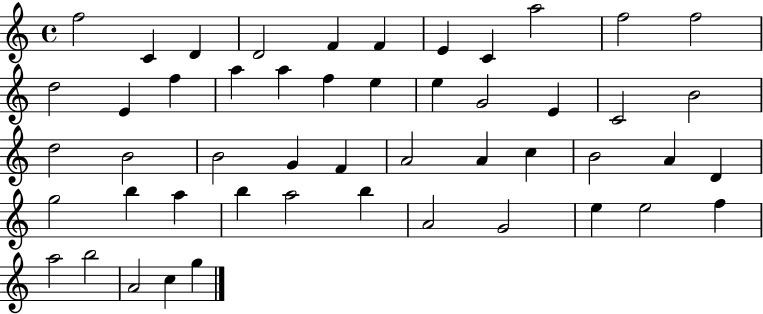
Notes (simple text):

F5/h C4/q D4/q D4/h F4/q F4/q E4/q C4/q A5/h F5/h F5/h D5/h E4/q F5/q A5/q A5/q F5/q E5/q E5/q G4/h E4/q C4/h B4/h D5/h B4/h B4/h G4/q F4/q A4/h A4/q C5/q B4/h A4/q D4/q G5/h B5/q A5/q B5/q A5/h B5/q A4/h G4/h E5/q E5/h F5/q A5/h B5/h A4/h C5/q G5/q